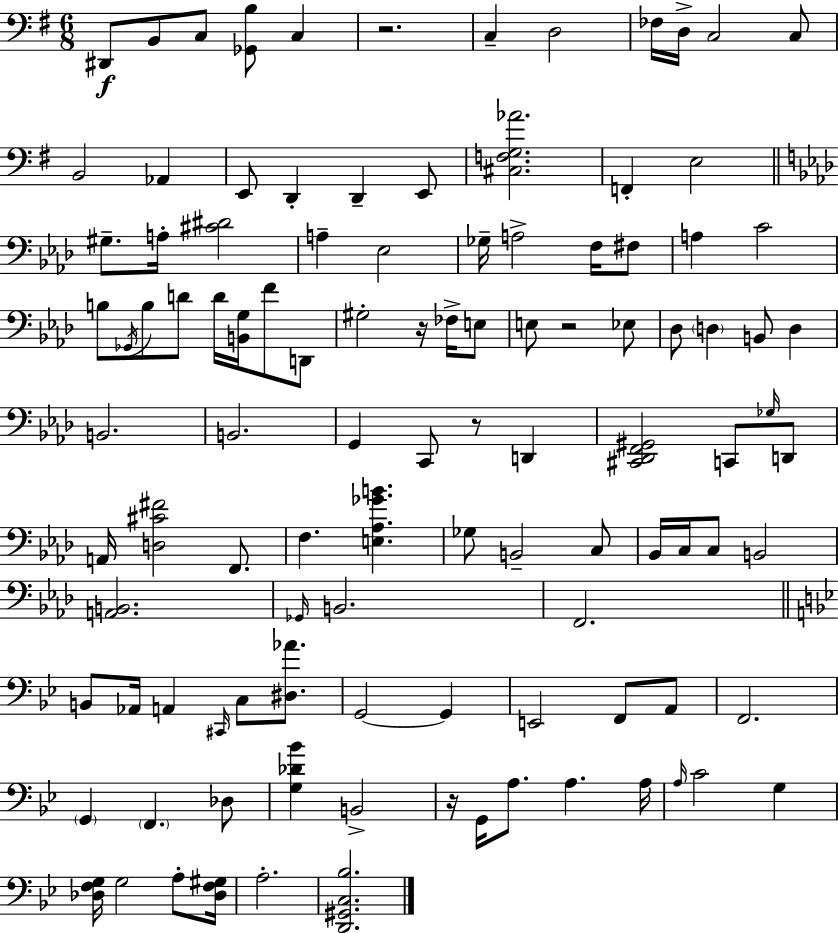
D#2/e B2/e C3/e [Gb2,B3]/e C3/q R/h. C3/q D3/h Fb3/s D3/s C3/h C3/e B2/h Ab2/q E2/e D2/q D2/q E2/e [C#3,F3,G3,Ab4]/h. F2/q E3/h G#3/e. A3/s [C#4,D#4]/h A3/q Eb3/h Gb3/s A3/h F3/s F#3/e A3/q C4/h B3/e {Gb2/s} B3/e D4/e D4/s [B2,G3]/s F4/e D2/e G#3/h R/s Fb3/s E3/e E3/e R/h Eb3/e Db3/e D3/q B2/e D3/q B2/h. B2/h. G2/q C2/e R/e D2/q [C#2,Db2,F2,G#2]/h C2/e {Gb3/s} D2/e A2/s [D3,C#4,F#4]/h F2/e. F3/q. [E3,Ab3,Gb4,B4]/q. Gb3/e B2/h C3/e Bb2/s C3/s C3/e B2/h [A2,B2]/h. {Gb2/s} B2/h. F2/h. B2/e Ab2/s A2/q {C#2/s} C3/e [D#3,Ab4]/e. G2/h G2/q E2/h F2/e A2/e F2/h. G2/q F2/q. Db3/e [G3,Db4,Bb4]/q B2/h R/s G2/s A3/e. A3/q. A3/s {A3/s} C4/h G3/q [Db3,F3,G3]/s G3/h A3/e [Db3,F3,G#3]/s A3/h. [D2,G#2,C3,Bb3]/h.